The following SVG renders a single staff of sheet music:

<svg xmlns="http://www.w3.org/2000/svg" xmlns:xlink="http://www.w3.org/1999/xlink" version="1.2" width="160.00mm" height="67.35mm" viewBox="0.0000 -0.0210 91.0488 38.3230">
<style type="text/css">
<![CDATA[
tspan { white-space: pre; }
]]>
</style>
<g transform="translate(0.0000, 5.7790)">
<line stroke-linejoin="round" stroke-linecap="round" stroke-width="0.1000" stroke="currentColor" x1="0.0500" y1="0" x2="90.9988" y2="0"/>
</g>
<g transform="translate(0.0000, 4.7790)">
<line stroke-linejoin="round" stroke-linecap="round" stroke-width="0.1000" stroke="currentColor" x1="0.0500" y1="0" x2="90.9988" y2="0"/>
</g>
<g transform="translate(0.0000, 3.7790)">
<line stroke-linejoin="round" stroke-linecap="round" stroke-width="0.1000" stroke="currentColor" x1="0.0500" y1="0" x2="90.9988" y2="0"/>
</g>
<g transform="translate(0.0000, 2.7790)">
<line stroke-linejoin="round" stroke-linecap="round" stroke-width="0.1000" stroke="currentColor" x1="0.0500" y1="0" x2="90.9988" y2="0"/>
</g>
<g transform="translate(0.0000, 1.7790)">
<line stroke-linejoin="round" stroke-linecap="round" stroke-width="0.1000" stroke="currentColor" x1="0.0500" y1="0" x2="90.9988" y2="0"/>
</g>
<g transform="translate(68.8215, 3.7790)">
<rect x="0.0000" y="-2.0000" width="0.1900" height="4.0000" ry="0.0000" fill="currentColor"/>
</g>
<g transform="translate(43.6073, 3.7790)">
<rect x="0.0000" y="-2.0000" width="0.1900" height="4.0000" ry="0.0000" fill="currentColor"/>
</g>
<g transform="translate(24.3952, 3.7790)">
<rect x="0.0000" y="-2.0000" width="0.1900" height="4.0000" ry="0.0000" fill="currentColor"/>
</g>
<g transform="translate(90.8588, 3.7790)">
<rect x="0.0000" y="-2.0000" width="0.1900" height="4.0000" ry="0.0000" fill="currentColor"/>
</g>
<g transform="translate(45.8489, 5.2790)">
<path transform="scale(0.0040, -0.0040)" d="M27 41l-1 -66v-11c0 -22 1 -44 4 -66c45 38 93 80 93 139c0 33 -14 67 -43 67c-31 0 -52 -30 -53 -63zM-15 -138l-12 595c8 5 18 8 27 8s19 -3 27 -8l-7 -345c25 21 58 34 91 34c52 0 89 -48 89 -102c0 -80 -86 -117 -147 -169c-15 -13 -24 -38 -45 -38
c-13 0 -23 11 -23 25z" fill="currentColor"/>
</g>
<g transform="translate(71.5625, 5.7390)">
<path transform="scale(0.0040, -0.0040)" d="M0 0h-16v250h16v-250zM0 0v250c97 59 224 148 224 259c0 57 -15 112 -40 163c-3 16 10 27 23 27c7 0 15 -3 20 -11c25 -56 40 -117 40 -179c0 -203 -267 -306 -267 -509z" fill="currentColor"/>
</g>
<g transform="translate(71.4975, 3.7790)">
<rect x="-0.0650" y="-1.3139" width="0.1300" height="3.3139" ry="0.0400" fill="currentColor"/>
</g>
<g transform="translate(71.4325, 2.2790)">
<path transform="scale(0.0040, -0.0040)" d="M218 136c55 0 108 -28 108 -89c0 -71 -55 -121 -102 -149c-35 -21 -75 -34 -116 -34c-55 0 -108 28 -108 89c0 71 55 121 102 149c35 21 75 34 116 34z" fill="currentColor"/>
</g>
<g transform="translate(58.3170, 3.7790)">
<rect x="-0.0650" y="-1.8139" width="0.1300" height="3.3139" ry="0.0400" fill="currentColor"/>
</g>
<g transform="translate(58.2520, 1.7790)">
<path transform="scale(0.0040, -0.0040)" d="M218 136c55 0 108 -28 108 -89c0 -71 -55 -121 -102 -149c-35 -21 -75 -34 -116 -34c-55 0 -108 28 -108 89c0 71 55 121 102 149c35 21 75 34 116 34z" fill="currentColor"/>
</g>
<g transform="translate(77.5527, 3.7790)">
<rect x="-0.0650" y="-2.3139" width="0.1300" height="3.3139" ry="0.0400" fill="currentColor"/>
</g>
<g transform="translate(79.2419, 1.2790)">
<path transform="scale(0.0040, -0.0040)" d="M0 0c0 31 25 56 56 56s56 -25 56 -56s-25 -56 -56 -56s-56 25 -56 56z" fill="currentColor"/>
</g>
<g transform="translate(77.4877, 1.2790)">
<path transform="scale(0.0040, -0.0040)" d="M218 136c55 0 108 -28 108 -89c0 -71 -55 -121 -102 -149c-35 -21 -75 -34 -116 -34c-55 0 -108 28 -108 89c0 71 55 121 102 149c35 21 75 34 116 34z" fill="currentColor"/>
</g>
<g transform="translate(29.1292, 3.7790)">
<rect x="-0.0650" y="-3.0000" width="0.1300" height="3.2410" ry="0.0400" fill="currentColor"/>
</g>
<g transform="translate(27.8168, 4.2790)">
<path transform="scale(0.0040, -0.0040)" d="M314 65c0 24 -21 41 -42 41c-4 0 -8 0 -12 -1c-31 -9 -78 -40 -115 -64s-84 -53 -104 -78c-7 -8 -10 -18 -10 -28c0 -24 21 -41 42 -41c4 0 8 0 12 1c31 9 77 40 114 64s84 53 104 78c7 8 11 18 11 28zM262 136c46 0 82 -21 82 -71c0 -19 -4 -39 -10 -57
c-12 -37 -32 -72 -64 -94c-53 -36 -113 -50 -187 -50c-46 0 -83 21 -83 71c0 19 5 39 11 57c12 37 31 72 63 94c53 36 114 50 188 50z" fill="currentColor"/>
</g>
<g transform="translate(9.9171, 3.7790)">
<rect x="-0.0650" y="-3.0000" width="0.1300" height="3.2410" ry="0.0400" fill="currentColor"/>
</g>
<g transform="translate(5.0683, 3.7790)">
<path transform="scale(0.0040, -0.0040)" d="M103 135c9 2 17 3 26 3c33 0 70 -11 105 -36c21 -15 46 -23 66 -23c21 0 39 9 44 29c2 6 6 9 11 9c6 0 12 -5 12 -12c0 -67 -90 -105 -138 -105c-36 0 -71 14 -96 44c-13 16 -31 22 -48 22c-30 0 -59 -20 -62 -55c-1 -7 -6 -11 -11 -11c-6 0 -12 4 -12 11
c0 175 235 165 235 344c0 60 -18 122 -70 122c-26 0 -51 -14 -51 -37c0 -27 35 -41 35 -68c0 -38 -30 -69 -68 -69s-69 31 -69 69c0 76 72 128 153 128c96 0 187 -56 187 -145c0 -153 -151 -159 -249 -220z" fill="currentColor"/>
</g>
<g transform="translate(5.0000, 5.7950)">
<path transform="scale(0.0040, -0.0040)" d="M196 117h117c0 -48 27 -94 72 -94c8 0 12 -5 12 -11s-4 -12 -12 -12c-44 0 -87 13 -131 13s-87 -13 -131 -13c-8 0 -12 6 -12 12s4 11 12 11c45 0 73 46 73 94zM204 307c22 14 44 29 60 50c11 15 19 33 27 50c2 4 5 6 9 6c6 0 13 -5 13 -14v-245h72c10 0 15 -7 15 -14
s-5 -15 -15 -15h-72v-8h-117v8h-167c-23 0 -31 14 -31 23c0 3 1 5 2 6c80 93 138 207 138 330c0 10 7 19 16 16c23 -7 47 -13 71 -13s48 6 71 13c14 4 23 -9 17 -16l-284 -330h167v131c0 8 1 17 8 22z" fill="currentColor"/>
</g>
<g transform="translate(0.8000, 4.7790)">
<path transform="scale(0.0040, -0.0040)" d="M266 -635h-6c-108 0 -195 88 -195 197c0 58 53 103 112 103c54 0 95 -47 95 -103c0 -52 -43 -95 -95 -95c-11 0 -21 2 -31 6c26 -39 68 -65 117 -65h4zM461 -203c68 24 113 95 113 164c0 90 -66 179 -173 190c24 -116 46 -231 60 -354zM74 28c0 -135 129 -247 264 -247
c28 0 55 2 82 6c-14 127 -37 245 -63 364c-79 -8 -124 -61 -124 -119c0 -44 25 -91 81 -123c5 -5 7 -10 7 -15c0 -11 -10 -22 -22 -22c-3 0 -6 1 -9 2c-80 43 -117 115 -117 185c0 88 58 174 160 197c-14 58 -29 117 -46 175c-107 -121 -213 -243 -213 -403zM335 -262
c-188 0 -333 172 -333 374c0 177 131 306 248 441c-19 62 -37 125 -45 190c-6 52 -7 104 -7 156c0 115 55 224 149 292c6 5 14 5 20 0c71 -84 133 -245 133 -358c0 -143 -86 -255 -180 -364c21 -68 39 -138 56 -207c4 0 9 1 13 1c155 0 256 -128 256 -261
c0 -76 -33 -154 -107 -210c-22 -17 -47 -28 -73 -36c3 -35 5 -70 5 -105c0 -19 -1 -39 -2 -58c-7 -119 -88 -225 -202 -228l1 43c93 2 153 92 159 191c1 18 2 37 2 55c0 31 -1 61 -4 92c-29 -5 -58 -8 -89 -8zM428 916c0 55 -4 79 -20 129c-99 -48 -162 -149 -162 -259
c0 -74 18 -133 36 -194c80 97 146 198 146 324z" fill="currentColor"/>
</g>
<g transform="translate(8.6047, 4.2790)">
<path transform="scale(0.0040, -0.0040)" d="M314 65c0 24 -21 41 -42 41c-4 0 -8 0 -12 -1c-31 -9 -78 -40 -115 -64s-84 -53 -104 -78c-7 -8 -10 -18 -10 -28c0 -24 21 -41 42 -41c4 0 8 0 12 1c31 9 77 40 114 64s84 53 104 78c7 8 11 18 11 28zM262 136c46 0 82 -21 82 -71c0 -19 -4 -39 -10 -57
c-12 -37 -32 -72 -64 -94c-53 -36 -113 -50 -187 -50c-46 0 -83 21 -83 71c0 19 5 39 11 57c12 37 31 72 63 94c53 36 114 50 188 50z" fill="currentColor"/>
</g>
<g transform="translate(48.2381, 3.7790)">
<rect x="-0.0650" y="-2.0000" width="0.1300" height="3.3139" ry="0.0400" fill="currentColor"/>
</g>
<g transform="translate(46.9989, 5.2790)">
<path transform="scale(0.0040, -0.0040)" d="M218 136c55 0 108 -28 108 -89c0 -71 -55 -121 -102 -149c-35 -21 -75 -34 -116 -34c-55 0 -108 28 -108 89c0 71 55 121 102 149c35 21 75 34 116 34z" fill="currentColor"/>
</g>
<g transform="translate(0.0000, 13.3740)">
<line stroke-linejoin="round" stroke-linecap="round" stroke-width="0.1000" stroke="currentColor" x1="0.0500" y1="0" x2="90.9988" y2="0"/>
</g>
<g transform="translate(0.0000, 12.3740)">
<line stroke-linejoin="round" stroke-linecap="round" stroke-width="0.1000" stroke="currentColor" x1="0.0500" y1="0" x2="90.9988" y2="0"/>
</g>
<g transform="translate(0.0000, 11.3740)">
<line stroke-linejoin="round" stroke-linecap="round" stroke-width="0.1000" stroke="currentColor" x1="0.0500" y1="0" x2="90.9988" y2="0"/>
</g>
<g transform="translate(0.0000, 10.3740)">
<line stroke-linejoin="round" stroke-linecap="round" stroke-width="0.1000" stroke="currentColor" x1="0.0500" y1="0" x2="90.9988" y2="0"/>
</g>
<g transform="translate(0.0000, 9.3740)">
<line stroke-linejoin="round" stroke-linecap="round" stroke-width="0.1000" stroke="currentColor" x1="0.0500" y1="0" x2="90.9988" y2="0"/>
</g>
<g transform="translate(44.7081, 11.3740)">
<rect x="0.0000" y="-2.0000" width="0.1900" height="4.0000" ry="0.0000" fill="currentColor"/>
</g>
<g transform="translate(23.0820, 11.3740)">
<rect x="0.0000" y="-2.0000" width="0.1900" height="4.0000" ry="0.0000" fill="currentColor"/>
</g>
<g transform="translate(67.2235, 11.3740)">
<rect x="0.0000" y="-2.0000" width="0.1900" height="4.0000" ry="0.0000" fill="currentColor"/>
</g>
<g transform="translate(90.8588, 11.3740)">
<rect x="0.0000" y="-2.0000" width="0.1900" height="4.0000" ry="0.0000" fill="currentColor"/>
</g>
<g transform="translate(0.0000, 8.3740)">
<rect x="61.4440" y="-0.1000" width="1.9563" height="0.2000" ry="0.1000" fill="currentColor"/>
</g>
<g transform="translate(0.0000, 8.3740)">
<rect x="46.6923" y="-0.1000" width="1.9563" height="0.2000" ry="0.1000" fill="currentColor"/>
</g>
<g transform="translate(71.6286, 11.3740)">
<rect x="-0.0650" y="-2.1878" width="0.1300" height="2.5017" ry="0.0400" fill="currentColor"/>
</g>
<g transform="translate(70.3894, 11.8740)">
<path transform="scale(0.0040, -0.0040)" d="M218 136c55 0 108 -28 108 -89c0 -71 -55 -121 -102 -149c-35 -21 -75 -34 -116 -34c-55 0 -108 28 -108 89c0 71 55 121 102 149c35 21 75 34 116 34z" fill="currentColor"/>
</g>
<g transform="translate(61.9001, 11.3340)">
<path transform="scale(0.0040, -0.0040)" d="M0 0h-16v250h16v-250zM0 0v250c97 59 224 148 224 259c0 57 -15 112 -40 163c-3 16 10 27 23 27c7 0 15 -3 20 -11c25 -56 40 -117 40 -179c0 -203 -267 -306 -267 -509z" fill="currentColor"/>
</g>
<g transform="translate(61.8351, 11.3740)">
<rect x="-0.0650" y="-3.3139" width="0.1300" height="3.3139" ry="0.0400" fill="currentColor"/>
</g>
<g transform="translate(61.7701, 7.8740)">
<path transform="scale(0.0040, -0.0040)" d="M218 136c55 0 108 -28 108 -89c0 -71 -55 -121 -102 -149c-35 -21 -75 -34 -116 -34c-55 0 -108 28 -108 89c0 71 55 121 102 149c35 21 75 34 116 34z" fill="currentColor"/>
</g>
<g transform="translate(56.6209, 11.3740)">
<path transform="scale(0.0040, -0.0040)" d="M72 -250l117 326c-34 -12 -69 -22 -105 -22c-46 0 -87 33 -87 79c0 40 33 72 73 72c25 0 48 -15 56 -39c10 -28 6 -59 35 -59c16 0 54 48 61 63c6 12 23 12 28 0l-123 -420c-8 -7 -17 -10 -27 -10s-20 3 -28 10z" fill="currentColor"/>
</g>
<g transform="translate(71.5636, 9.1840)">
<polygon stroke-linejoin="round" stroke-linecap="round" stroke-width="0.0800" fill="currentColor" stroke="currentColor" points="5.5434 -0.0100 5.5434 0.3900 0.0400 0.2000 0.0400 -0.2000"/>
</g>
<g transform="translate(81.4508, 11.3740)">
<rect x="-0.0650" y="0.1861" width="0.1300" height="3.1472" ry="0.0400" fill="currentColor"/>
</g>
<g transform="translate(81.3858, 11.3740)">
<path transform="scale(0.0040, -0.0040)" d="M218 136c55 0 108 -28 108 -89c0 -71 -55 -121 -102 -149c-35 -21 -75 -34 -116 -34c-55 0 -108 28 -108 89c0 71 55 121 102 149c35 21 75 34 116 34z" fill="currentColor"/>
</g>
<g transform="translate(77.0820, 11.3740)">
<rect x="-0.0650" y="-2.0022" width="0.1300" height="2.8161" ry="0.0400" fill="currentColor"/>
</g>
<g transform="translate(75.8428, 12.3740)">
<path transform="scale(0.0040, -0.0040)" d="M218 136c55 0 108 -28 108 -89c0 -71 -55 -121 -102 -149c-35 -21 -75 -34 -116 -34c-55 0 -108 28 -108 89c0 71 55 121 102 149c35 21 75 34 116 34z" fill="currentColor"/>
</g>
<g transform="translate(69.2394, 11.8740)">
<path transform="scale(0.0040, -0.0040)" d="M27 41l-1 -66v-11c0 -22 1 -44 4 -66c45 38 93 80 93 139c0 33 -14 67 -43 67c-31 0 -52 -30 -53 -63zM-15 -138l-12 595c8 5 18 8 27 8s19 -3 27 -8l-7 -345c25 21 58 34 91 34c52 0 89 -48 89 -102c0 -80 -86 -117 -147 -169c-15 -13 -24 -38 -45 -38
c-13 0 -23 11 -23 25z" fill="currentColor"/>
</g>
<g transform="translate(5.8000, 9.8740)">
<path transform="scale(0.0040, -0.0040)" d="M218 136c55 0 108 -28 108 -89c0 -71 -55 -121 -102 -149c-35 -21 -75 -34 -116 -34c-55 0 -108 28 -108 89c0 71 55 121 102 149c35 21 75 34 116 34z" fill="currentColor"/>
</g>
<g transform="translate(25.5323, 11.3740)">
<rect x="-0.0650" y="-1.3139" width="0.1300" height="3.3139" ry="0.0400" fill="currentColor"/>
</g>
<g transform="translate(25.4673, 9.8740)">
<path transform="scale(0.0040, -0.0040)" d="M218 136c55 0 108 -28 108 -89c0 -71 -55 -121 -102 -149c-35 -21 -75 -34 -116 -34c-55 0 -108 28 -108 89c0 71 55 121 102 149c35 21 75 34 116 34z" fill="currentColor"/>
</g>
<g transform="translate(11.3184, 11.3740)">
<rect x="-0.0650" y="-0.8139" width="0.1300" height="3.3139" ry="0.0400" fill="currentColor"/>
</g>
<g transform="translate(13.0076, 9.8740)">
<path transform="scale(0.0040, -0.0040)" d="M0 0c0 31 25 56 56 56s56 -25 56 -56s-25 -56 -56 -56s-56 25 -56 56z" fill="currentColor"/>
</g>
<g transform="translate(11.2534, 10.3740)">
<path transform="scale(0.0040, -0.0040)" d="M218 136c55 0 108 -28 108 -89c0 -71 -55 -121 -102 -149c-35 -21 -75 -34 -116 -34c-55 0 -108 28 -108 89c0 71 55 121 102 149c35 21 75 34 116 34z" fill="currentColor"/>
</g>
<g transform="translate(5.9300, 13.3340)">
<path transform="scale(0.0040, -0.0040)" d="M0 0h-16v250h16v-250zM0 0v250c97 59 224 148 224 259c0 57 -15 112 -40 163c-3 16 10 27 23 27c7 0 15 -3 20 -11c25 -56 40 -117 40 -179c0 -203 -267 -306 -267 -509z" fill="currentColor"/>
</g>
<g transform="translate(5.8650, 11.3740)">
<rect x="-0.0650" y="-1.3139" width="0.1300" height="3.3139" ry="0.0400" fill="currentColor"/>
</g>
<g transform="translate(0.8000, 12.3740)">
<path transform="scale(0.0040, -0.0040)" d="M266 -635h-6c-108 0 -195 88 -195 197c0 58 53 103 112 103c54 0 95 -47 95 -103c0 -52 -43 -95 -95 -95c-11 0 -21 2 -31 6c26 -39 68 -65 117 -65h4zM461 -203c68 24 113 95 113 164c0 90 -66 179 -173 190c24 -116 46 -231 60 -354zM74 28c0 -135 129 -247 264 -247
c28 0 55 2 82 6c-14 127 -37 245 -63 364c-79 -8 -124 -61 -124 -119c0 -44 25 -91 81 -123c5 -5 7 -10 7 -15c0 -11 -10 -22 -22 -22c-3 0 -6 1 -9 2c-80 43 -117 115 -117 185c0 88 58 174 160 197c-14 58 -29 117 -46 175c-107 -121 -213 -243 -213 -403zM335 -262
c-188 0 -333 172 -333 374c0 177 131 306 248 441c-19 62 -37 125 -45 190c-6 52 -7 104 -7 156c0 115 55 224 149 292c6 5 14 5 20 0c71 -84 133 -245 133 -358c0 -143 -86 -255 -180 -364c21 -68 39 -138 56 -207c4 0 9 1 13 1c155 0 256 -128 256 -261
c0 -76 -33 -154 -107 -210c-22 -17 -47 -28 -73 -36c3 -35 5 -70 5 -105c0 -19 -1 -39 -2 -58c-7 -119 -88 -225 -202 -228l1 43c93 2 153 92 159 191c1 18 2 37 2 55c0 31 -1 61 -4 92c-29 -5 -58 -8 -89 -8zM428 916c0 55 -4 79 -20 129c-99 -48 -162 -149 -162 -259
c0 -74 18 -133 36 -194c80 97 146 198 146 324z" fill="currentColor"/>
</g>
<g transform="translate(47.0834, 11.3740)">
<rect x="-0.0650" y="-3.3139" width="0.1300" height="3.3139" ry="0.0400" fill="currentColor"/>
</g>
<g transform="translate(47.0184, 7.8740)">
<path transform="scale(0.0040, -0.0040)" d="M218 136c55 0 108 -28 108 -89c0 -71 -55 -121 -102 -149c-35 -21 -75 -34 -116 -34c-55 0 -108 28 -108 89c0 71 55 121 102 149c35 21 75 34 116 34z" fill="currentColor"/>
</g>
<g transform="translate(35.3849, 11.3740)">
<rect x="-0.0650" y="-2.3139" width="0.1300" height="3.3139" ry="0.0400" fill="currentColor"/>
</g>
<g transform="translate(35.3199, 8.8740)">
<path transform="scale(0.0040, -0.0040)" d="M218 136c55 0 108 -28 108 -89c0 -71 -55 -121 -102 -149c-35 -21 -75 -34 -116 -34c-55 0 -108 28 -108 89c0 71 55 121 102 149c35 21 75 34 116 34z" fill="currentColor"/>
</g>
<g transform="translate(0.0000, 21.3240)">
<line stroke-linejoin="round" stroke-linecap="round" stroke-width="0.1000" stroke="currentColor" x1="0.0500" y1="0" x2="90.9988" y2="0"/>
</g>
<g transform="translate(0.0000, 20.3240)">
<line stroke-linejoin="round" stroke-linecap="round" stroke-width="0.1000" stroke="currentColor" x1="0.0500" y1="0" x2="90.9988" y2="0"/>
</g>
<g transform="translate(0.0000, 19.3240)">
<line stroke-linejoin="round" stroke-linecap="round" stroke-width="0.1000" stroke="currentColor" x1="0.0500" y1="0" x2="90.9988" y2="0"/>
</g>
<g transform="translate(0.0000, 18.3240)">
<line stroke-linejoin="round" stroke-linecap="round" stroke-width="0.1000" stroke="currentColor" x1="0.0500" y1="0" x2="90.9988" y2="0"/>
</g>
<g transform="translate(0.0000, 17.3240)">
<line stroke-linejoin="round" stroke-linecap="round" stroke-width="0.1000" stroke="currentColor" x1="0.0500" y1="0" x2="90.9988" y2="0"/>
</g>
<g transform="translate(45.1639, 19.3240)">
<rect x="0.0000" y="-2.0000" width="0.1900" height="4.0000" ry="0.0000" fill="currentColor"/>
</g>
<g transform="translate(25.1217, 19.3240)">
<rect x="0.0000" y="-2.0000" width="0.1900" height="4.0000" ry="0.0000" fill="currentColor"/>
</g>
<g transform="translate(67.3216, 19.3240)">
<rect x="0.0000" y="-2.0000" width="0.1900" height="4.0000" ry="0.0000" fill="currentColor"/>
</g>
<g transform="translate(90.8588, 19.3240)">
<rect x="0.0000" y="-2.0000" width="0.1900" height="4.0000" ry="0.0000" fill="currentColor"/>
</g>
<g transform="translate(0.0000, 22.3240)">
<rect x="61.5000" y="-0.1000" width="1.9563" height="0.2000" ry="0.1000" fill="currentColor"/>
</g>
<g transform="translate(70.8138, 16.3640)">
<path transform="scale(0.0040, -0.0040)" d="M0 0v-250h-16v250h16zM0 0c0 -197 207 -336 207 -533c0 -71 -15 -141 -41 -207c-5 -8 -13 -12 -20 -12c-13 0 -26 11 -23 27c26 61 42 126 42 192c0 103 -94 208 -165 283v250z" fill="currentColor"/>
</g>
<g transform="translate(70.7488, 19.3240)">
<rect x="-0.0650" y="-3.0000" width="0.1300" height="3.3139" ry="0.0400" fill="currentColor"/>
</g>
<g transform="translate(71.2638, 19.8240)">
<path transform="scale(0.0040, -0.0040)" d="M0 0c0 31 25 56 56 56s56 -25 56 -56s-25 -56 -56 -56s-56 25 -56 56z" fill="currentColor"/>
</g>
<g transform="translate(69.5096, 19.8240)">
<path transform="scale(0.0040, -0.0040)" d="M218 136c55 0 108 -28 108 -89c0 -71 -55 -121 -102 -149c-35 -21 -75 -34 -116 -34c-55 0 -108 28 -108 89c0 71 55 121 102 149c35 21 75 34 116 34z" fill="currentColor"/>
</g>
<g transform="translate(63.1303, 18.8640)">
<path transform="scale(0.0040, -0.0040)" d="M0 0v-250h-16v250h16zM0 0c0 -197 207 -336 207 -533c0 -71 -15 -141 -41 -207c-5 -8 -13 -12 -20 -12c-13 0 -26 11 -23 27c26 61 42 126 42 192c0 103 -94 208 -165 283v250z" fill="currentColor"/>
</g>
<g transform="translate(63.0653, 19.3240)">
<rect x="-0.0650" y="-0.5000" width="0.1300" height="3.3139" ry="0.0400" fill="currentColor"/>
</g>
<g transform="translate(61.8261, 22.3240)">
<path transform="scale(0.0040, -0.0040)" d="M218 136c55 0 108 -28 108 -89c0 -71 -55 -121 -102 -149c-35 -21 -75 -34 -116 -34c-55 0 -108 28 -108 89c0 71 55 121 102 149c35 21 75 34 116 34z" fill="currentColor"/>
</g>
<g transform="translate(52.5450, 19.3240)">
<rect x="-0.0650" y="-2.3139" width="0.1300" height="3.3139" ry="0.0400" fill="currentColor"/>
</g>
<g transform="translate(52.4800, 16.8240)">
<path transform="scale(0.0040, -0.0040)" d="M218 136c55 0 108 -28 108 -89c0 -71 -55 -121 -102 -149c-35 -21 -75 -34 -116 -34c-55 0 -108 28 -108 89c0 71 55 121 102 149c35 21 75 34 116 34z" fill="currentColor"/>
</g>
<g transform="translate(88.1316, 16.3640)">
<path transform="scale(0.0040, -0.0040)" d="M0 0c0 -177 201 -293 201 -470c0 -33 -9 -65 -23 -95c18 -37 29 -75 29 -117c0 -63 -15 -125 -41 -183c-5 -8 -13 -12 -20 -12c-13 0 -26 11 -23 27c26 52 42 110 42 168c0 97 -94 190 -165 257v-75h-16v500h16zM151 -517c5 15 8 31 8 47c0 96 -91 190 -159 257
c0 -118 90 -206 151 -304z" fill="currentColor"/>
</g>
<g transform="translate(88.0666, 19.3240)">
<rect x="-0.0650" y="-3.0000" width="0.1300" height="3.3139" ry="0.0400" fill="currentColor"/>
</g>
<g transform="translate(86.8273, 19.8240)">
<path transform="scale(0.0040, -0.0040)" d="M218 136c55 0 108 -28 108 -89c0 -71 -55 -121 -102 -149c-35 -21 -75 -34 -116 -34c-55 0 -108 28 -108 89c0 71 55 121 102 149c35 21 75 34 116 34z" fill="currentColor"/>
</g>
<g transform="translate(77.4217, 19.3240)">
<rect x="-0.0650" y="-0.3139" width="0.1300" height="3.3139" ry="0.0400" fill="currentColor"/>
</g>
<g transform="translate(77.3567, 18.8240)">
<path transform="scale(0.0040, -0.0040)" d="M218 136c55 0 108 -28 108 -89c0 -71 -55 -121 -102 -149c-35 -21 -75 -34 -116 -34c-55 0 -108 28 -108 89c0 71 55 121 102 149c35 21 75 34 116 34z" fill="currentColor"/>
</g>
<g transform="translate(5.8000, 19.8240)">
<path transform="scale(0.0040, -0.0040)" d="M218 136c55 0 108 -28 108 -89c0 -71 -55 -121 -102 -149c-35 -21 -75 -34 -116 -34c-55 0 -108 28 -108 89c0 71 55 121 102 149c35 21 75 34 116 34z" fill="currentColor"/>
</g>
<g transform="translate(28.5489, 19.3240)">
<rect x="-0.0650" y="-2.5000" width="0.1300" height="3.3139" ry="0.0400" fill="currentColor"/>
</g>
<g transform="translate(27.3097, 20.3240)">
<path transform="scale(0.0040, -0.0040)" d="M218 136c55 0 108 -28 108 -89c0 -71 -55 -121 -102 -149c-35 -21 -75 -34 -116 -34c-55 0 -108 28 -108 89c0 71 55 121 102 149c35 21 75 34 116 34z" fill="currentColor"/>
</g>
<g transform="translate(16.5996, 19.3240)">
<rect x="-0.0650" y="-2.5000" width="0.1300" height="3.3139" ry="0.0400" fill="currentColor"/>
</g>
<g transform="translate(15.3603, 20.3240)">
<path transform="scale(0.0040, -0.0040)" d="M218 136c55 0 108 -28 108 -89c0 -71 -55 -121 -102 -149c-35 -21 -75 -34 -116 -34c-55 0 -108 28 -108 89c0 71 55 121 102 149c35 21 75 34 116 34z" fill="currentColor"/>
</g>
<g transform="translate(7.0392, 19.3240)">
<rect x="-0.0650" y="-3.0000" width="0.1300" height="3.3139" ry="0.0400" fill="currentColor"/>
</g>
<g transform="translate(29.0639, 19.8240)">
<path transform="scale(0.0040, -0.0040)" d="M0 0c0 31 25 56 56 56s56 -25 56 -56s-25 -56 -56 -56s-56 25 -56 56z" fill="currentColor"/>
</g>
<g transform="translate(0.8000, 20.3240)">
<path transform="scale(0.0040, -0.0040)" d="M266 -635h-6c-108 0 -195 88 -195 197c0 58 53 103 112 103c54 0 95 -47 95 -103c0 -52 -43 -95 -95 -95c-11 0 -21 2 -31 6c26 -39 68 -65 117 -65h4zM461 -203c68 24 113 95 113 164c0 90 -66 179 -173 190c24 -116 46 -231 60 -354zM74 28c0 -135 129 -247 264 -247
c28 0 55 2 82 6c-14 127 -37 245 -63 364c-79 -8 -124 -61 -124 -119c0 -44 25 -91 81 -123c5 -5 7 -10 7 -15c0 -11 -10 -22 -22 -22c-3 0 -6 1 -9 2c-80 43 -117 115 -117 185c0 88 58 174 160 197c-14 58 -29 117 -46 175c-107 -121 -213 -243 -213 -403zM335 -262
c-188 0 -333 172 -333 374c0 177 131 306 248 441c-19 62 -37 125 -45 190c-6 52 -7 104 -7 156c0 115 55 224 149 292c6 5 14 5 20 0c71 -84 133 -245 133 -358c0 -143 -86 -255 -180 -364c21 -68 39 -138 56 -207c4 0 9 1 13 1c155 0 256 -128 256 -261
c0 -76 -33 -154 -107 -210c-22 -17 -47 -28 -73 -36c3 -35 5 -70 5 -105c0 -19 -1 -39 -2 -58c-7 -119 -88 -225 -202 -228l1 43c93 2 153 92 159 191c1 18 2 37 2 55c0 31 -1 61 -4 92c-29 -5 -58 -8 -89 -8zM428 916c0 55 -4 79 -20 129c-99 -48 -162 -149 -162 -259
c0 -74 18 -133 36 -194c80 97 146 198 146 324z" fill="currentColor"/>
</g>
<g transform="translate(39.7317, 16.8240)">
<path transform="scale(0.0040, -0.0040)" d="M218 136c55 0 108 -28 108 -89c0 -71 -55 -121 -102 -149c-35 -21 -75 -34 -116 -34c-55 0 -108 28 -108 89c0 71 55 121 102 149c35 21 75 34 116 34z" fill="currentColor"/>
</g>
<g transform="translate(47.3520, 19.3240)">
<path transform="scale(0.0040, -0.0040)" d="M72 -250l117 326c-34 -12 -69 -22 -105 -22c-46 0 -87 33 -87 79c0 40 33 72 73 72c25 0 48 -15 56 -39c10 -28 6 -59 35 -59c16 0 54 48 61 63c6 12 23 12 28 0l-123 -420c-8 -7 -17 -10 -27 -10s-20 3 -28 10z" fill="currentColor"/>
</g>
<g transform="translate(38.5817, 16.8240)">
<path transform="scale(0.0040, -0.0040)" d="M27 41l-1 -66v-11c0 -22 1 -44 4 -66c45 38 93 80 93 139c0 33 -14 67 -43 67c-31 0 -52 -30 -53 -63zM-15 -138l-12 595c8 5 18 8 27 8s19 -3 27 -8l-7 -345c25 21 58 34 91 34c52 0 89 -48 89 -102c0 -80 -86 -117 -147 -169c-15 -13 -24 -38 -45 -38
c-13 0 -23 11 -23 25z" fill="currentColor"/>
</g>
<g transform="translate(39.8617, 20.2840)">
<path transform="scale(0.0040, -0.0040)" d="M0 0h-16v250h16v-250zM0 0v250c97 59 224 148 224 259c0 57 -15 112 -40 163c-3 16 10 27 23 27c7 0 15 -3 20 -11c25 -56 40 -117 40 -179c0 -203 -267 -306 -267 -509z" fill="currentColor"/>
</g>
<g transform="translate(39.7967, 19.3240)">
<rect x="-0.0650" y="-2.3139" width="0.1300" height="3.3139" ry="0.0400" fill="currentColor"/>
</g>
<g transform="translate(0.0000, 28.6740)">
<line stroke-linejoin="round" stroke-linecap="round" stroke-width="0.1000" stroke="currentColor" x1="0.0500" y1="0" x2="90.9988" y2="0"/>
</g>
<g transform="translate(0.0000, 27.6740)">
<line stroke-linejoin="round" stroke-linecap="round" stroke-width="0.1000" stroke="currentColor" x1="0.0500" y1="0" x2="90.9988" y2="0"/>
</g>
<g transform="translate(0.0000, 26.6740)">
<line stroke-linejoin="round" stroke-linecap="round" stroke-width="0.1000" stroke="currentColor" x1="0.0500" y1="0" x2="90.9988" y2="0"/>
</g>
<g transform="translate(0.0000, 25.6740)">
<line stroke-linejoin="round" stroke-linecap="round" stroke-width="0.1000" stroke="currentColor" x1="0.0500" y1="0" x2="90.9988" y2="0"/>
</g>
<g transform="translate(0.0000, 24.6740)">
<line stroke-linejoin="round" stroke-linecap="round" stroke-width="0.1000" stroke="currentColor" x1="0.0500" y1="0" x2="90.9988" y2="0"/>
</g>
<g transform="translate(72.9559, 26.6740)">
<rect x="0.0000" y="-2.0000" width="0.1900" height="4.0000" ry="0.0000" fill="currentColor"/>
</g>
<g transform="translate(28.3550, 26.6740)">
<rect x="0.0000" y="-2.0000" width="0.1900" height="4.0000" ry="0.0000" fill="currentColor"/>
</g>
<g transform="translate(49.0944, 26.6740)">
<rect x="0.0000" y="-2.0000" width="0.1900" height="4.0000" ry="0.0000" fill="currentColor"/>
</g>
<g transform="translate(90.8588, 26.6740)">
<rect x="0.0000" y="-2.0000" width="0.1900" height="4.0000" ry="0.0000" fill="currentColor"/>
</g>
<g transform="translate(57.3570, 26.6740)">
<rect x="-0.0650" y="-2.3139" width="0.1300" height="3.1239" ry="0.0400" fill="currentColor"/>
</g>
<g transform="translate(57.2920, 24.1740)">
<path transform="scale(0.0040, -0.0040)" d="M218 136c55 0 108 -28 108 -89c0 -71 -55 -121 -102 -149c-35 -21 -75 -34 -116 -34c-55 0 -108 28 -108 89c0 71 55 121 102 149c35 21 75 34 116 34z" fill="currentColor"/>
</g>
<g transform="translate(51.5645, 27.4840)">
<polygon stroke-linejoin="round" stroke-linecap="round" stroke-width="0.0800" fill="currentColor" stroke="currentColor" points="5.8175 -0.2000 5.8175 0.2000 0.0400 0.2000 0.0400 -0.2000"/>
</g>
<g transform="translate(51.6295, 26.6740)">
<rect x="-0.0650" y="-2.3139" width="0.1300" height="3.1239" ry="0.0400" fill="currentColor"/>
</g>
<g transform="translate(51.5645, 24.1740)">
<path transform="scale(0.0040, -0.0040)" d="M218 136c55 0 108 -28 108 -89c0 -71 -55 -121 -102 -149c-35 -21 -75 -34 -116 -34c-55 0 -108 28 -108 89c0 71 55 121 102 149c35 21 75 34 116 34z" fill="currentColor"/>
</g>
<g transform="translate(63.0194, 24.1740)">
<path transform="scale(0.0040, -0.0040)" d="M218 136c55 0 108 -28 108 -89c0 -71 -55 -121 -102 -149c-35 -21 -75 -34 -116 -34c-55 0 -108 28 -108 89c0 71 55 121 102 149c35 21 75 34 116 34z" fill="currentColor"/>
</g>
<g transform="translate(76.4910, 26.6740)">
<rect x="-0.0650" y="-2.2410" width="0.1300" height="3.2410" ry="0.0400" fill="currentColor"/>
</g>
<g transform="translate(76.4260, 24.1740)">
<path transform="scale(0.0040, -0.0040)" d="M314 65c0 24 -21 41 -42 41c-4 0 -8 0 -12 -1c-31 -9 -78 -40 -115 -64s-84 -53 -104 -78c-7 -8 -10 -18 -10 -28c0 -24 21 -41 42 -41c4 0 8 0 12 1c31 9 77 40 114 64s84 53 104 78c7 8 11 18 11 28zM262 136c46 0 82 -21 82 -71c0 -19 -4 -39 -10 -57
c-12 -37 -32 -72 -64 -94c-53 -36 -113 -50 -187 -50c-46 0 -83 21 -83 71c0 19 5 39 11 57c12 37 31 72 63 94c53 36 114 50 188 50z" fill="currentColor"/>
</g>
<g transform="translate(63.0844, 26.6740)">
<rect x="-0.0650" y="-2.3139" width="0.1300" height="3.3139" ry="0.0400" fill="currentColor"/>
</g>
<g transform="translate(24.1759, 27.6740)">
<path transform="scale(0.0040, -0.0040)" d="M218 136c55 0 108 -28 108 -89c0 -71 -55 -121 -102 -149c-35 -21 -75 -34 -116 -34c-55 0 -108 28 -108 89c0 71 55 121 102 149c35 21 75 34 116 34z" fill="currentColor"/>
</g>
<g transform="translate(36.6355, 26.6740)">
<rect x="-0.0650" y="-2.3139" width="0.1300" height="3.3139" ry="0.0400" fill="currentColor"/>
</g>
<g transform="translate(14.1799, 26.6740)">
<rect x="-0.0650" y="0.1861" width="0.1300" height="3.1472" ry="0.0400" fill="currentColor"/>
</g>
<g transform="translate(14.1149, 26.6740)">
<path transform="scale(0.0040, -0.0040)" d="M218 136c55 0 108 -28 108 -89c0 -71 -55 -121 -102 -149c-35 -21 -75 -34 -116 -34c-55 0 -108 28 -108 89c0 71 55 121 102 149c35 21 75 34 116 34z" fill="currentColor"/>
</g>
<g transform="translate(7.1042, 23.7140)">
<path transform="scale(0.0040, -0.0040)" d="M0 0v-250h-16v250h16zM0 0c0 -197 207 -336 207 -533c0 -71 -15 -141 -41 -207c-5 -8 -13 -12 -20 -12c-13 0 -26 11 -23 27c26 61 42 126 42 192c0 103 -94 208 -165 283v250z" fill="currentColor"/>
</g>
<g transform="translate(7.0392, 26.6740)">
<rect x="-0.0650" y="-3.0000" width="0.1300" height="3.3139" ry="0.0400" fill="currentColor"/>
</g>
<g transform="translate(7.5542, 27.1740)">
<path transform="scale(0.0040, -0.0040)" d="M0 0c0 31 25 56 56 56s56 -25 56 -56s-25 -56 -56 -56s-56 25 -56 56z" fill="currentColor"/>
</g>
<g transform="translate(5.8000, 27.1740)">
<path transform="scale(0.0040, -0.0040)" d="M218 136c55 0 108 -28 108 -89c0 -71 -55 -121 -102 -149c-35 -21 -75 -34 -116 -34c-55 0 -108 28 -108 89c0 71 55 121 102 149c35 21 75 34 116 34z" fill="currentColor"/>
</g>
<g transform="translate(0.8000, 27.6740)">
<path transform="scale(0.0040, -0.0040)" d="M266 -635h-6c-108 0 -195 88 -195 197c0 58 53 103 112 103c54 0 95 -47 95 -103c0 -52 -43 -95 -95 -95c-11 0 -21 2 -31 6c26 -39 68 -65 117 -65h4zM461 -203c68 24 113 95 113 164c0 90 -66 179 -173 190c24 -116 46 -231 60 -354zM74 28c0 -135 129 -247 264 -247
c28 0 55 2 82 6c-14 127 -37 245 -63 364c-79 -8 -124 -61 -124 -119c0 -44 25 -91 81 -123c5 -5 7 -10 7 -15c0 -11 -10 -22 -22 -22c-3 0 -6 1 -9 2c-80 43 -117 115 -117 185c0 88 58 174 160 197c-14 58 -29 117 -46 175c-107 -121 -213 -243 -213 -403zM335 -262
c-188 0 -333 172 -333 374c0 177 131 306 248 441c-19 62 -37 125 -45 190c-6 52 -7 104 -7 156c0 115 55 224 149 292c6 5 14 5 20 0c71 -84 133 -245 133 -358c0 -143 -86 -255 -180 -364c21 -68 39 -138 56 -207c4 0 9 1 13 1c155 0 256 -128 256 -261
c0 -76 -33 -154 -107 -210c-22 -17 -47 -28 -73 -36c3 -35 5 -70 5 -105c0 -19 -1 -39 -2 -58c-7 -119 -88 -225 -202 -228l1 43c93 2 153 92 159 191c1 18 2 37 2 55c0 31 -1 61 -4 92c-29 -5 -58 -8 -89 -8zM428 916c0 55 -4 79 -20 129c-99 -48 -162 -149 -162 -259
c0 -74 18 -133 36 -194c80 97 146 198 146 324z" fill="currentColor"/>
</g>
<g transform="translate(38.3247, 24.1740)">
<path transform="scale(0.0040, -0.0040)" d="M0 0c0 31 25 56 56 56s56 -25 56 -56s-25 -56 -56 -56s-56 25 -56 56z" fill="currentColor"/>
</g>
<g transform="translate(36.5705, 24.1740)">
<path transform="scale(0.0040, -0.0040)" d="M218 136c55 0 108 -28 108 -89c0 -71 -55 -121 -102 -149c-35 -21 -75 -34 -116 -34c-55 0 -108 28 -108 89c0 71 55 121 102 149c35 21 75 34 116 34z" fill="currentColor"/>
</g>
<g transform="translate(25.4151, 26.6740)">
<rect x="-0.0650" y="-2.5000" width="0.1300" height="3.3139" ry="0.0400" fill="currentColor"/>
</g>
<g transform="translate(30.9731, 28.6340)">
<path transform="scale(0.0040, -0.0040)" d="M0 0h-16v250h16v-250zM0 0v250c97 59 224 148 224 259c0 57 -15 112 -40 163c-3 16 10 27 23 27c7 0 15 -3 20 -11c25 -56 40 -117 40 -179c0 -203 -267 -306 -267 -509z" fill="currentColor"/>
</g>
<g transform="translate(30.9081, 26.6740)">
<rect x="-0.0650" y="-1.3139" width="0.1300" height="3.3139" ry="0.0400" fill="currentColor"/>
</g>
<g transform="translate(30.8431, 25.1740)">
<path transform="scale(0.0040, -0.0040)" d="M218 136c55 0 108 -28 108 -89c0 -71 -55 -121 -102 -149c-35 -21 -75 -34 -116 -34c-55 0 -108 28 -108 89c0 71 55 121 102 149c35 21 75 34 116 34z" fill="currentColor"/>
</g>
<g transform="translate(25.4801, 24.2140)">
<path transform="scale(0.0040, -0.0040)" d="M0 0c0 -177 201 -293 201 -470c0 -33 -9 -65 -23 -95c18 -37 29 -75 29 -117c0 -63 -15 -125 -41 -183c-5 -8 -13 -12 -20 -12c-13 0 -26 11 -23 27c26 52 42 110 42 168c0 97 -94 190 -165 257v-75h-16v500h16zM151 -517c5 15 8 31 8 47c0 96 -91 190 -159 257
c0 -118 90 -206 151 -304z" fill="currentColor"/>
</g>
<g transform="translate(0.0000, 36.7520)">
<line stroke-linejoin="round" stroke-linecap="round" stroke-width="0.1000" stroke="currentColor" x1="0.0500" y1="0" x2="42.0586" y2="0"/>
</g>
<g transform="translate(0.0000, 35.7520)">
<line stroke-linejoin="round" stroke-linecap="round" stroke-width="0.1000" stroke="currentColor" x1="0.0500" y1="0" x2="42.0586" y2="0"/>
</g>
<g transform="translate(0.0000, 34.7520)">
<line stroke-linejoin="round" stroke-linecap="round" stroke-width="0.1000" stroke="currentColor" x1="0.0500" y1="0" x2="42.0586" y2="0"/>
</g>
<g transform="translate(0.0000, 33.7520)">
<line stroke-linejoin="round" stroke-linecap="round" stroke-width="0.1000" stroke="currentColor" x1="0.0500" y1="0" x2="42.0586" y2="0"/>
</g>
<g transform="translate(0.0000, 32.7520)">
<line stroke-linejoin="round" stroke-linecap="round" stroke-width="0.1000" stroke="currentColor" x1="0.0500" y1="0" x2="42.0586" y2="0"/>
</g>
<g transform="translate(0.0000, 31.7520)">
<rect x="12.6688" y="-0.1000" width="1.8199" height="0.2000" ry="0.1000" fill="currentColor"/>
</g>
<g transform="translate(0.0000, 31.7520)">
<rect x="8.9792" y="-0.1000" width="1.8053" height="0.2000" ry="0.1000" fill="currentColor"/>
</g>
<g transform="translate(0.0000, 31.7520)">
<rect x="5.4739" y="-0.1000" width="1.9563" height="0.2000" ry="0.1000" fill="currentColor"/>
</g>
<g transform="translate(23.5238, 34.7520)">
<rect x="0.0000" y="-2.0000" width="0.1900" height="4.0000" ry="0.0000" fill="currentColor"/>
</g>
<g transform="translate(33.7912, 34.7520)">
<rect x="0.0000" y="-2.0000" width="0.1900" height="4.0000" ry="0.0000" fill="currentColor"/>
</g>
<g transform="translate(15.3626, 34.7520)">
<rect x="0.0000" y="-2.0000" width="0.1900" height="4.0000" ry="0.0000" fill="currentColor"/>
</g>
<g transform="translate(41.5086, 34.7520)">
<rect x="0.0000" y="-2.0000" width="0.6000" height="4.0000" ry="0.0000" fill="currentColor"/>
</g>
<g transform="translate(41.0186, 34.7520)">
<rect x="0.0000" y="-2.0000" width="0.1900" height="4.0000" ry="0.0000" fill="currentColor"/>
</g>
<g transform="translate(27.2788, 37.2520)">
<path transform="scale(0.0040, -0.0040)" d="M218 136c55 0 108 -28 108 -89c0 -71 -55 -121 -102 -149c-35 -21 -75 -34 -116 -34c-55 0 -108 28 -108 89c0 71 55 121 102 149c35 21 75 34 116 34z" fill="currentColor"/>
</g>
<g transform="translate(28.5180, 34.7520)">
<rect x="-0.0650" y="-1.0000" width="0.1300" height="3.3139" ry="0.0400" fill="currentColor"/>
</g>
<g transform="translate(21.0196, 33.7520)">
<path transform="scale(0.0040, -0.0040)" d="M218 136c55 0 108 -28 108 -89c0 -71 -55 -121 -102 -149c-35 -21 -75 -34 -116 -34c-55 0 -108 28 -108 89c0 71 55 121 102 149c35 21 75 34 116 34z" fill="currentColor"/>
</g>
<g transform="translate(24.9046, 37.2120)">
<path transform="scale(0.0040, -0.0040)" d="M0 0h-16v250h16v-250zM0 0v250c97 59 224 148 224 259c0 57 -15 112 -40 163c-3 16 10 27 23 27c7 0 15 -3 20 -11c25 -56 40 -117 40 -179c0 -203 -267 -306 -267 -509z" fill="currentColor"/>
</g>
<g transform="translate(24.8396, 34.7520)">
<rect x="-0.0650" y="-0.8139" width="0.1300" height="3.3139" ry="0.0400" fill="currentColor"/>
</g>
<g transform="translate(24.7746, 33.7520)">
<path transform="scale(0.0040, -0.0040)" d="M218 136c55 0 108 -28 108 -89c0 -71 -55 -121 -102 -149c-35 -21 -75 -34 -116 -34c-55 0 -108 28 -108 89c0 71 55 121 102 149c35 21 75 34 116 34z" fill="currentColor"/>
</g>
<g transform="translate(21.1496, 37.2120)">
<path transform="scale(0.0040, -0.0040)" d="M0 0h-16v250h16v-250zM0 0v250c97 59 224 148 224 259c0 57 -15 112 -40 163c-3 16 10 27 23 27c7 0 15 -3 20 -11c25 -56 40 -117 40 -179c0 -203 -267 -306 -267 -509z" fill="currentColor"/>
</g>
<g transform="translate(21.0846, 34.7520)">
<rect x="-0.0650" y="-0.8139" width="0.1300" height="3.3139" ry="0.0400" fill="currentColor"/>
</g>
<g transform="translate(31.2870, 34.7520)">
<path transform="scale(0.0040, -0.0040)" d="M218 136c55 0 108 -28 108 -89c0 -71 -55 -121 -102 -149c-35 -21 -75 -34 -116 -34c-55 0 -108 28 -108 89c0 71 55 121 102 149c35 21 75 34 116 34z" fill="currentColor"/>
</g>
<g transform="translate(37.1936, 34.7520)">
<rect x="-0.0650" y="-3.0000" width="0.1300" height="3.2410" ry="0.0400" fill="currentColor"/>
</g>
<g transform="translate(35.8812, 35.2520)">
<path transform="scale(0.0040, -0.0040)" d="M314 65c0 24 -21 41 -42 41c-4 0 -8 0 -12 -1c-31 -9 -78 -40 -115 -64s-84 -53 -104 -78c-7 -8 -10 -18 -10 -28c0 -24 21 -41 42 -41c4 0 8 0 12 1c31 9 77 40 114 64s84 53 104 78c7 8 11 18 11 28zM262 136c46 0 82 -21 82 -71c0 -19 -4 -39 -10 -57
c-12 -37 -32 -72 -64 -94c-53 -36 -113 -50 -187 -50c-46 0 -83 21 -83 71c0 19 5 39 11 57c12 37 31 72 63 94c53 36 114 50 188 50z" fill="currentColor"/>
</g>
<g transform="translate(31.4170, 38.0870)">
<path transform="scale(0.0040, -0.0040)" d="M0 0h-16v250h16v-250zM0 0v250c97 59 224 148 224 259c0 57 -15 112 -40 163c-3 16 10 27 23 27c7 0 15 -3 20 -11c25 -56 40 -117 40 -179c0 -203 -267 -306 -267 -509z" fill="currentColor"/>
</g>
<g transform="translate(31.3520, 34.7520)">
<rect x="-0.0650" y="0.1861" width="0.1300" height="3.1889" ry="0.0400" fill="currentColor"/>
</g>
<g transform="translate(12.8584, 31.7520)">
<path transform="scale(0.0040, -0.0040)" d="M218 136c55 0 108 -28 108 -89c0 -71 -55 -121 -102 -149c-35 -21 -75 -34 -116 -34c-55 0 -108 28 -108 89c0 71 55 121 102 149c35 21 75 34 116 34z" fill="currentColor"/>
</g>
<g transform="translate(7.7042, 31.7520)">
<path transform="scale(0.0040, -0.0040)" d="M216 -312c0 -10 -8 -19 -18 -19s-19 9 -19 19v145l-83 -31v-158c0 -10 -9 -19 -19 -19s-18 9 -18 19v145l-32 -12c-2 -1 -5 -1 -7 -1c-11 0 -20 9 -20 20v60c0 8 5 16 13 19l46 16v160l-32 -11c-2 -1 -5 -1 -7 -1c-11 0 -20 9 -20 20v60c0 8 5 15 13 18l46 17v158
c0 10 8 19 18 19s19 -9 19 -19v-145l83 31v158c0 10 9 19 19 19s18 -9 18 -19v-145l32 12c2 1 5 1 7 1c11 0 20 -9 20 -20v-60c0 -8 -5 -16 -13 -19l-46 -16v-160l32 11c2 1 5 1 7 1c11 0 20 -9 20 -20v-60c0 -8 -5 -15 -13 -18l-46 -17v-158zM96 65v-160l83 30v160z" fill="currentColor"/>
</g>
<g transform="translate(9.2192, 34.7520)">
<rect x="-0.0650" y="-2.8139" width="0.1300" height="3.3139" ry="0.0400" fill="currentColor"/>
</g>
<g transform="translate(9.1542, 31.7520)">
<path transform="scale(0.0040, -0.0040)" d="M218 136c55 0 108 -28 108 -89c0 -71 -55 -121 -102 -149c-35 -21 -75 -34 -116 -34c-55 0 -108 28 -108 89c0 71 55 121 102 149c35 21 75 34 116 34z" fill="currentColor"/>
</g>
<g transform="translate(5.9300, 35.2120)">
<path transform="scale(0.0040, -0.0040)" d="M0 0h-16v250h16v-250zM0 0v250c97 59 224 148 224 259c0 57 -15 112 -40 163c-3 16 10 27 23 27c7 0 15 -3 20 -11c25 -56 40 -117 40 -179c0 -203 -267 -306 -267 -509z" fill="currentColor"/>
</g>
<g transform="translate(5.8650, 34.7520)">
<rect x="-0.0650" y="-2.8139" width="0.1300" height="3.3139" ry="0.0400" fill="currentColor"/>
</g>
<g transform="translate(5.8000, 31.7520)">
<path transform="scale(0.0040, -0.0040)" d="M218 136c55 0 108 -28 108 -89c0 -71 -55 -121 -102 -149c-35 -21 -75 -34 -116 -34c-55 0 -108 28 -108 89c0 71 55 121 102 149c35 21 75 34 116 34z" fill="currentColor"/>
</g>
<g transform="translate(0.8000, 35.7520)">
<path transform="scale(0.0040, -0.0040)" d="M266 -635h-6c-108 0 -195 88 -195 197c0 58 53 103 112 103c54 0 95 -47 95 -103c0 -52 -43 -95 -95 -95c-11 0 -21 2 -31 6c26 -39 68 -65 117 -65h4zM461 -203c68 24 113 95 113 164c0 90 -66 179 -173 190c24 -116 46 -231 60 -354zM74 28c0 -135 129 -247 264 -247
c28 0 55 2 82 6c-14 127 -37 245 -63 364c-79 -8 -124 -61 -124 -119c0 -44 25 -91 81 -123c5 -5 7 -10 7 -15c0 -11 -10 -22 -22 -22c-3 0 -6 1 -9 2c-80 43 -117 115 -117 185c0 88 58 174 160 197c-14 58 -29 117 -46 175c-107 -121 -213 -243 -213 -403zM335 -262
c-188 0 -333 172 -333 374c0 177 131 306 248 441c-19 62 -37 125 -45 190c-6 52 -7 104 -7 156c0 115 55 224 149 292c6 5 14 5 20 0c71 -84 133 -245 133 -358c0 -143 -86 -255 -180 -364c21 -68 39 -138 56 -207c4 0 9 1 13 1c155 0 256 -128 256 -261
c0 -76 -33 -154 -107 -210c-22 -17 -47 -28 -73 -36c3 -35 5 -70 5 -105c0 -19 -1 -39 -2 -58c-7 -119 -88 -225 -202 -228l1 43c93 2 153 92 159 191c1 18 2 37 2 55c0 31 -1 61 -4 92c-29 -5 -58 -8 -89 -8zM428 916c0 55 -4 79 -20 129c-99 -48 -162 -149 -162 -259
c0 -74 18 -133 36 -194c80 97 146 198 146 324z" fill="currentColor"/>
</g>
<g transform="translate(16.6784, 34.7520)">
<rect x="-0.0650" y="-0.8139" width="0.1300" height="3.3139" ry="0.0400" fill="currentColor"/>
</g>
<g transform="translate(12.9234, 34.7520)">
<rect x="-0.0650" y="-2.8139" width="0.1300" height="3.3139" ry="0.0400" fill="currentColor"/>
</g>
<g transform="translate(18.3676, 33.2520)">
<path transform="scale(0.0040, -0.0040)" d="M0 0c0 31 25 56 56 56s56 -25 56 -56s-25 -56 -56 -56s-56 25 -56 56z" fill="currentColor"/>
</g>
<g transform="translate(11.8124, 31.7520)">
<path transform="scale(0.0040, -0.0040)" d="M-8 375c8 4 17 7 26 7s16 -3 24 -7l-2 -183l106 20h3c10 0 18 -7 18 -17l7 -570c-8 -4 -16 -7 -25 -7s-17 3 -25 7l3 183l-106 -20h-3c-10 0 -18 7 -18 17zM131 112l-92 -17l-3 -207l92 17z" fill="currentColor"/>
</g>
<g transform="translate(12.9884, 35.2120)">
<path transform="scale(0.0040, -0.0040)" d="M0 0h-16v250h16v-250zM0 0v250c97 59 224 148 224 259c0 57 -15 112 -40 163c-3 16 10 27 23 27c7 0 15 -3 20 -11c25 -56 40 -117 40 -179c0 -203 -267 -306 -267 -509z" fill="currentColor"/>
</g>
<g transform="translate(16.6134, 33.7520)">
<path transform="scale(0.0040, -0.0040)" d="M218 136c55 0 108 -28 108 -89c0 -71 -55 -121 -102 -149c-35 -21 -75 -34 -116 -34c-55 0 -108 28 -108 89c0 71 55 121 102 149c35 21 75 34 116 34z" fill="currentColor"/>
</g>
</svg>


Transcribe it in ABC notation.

X:1
T:
M:2/4
L:1/8
K:C
A4 | A4 | _F2 =f2 | e g3 |
e d3 | e2 g2 | b2 z b | _A G B2 |
A2 G2 | G3 _g | z g2 C | A3/2 c2 A/2 |
A3/2 B2 G/2 | e g3 | g g g2 | g4 |
a ^a2 =a | d3 d | d D2 B | A4 |]